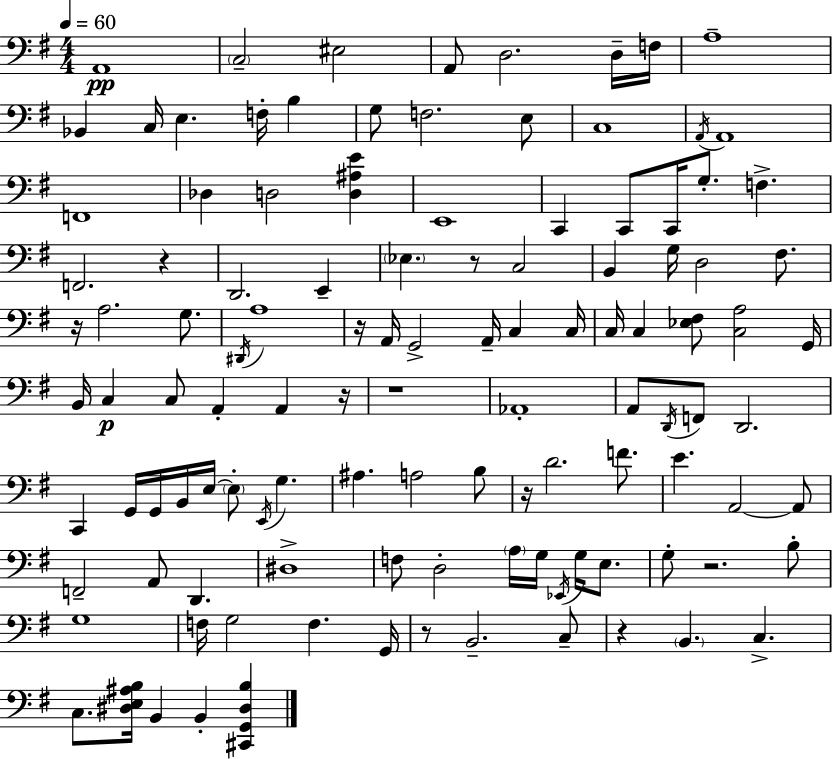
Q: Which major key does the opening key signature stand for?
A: G major